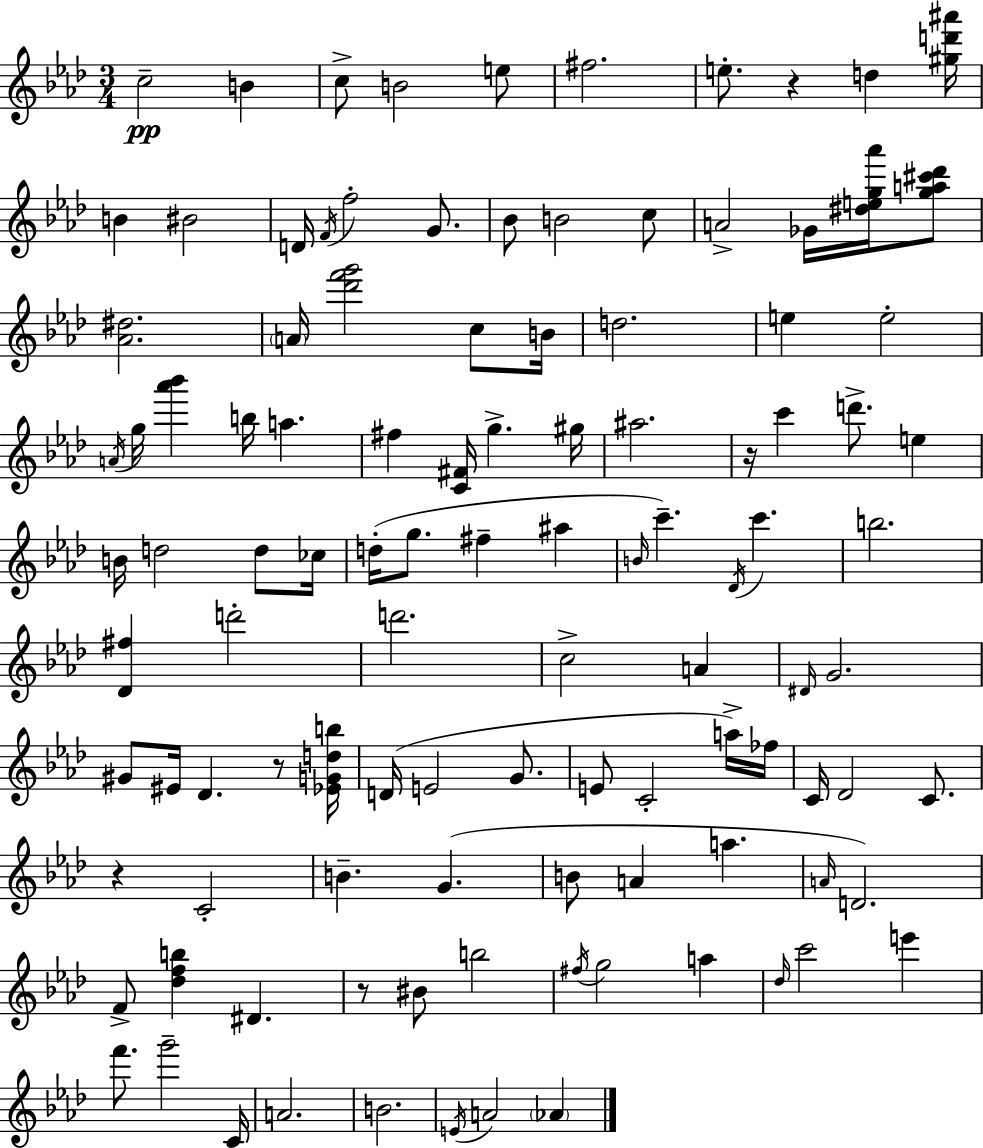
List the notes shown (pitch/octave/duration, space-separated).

C5/h B4/q C5/e B4/h E5/e F#5/h. E5/e. R/q D5/q [G#5,D6,A#6]/s B4/q B#4/h D4/s {F4/s} F5/h G4/e. Bb4/e B4/h C5/e A4/h Gb4/s [D#5,E5,G5,Ab6]/s [G5,A5,C#6,Db6]/e [Ab4,D#5]/h. A4/s [Db6,F6,G6]/h C5/e B4/s D5/h. E5/q E5/h {A4/s} G5/s [Ab6,Bb6]/q B5/s A5/q. F#5/q [C4,F#4]/s G5/q. G#5/s A#5/h. R/s C6/q D6/e. E5/q B4/s D5/h D5/e Cb5/s D5/s G5/e. F#5/q A#5/q {B4/s} C6/q. {Db4/s} C6/q. B5/h. [Db4,F#5]/q D6/h D6/h. C5/h A4/q {D#4/s} G4/h. G#4/e E#4/s Db4/q. R/e [Eb4,G4,D5,B5]/s D4/s E4/h G4/e. E4/e C4/h A5/s Fb5/s C4/s Db4/h C4/e. R/q C4/h B4/q. G4/q. B4/e A4/q A5/q. {A4/s} D4/h. F4/e [Db5,F5,B5]/q D#4/q. R/e B#4/e B5/h {F#5/s} G5/h A5/q {Db5/s} C6/h E6/q F6/e. G6/h C4/s A4/h. B4/h. {E4/s} A4/h Ab4/q